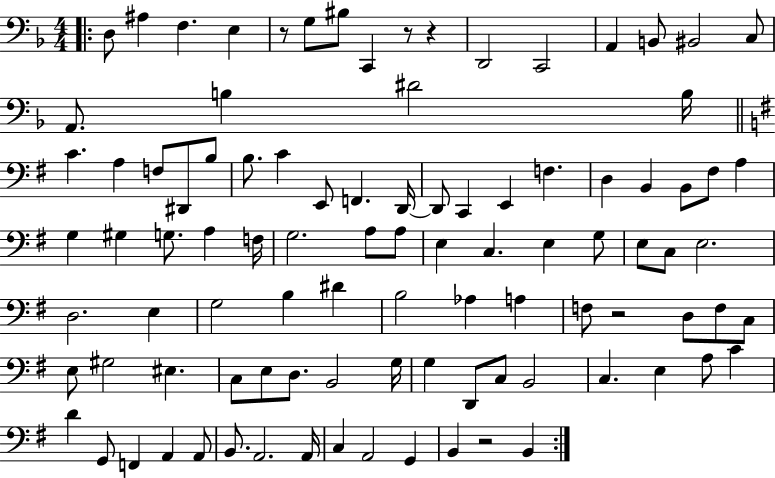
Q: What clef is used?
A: bass